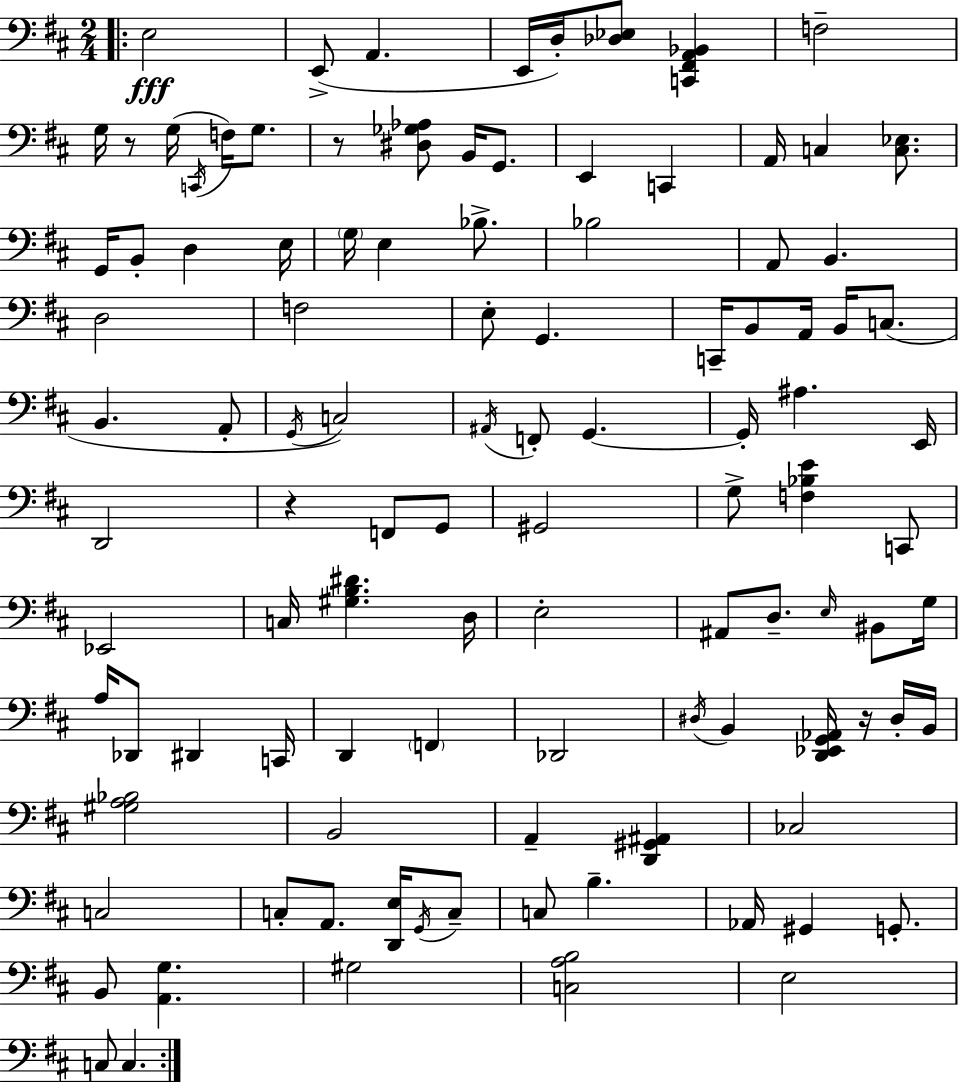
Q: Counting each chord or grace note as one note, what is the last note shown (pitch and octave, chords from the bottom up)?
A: C3